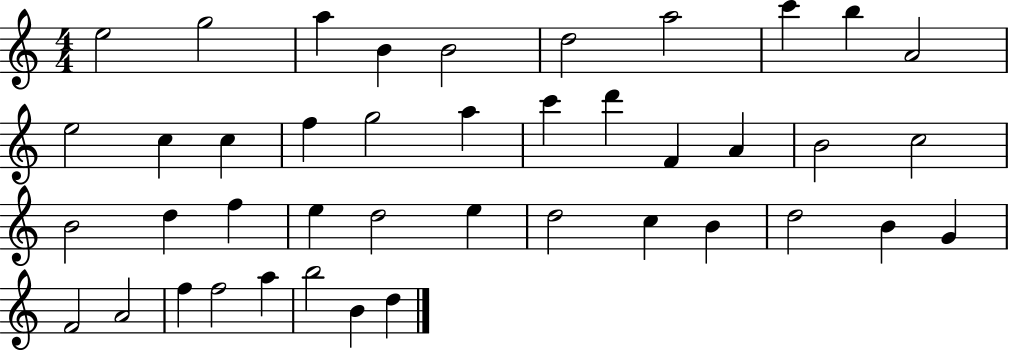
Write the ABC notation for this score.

X:1
T:
M:4/4
L:1/8
K:C
e4 g4 | a2 B2 B4 | d4 a4 | c'2 b2 A4 |
e4 c2 c2 | f2 g4 a2 | c'2 d'2 F2 A2 | B4 c4 |
B4 d2 f2 | e2 d4 e2 | d4 c2 B2 | d4 B2 G2 |
F4 A4 | f2 f4 a2 | b4 B2 d2 |]